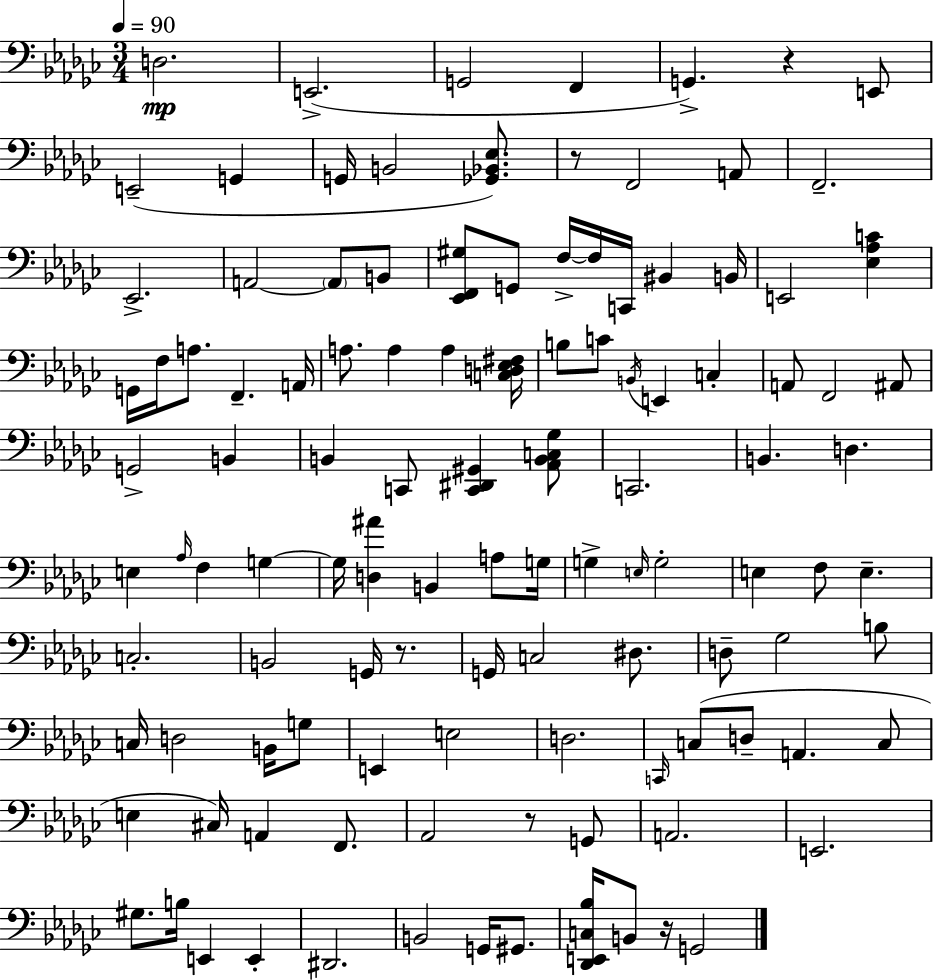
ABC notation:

X:1
T:
M:3/4
L:1/8
Q:1/4=90
K:Ebm clef=bass
!mp!=D,6 | (!accent!=E,,6 | =G,,4 F,,2 | !accent!=G,,3) z2 =E,, |
(!tenuto!=E,,4 =G,,2 | =G,,/2 =B,,4 [_G,,_B,,E,]3/2) | z F,,4 =A,, | !tenuto!F,,6 |
!accent!E,,6 | =A,,4- =A,, =B,, | [E,,F,,^G,] =G,, !accent!F,/2- F,/2 =C,,/2 ^B,,2 =B,,/2 | =E,,4 [_E,A,=C]2 |
=G,,/2 F,/2 =A,3/2 !tenuto!F,,3 =A,,/2 | =A,3/2 =A,2 =A,2 [=C,=D,E,^F,]/2 | =B, =C {/=B,,/2} =E,,2 .=C,2 | =A,, F,,4 ^A,, |
!accent!=G,,4 =B,,2 | =B,,2 =C,, [=C,,^D,,^G,,]2 [A,,=B,,=C,_G,] | =C,,6 | =B,,3 =D,3 |
=E,2 {A,/2} F,2 =G,2- | =G,/2 [=D,^A]2 =B,,2 =A, =G,/2 | !accent!=G,2 {=E,/2} .=G,4 | =E,2 F, !tenuto!=E,3 |
.=C,6 | =B,,4 =G,,/2 z3/2 | =G,,/2 =C,4 ^D,3/2 | !tenuto!=D, G,4 =B, |
=C,/2 =D,4 =B,,/2 =G, | =E,,2 =E,4 | =D,6 | {=C,,/2} (=C, !tenuto!=D, =A,,3 =C, |
=E,2 ^C,/2) =A,,2 F,,3/2 | A,,4 z =G,, | =A,,6 | =E,,6 |
^G,3/2 =B,/2 =E,,2 .=E,,2 | ^D,,6 | =B,,4 =G,,/2 ^G,,3/2 | [D,,=E,,=C,B,]/2 =B,, z/2 =G,,4 |]